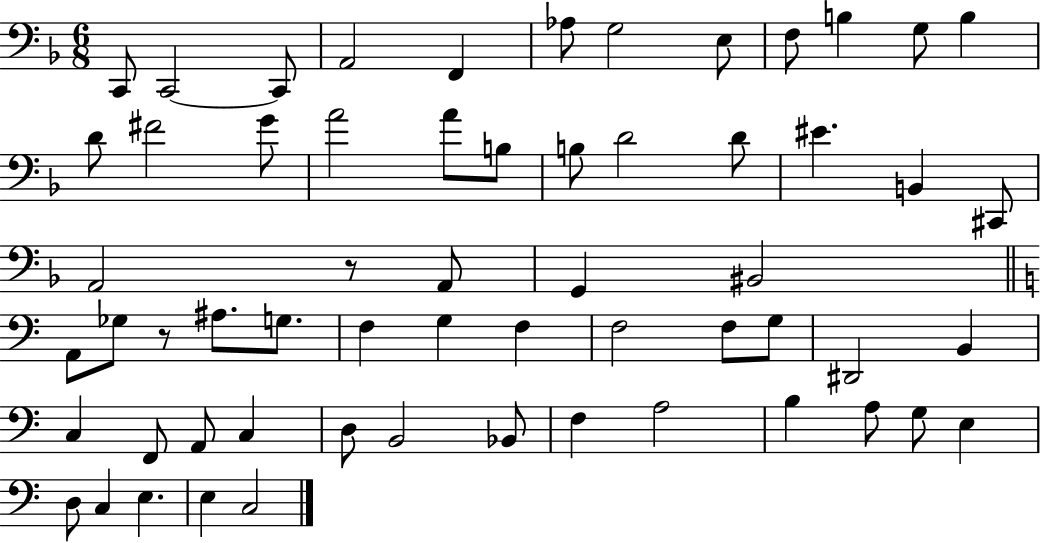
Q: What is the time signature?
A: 6/8